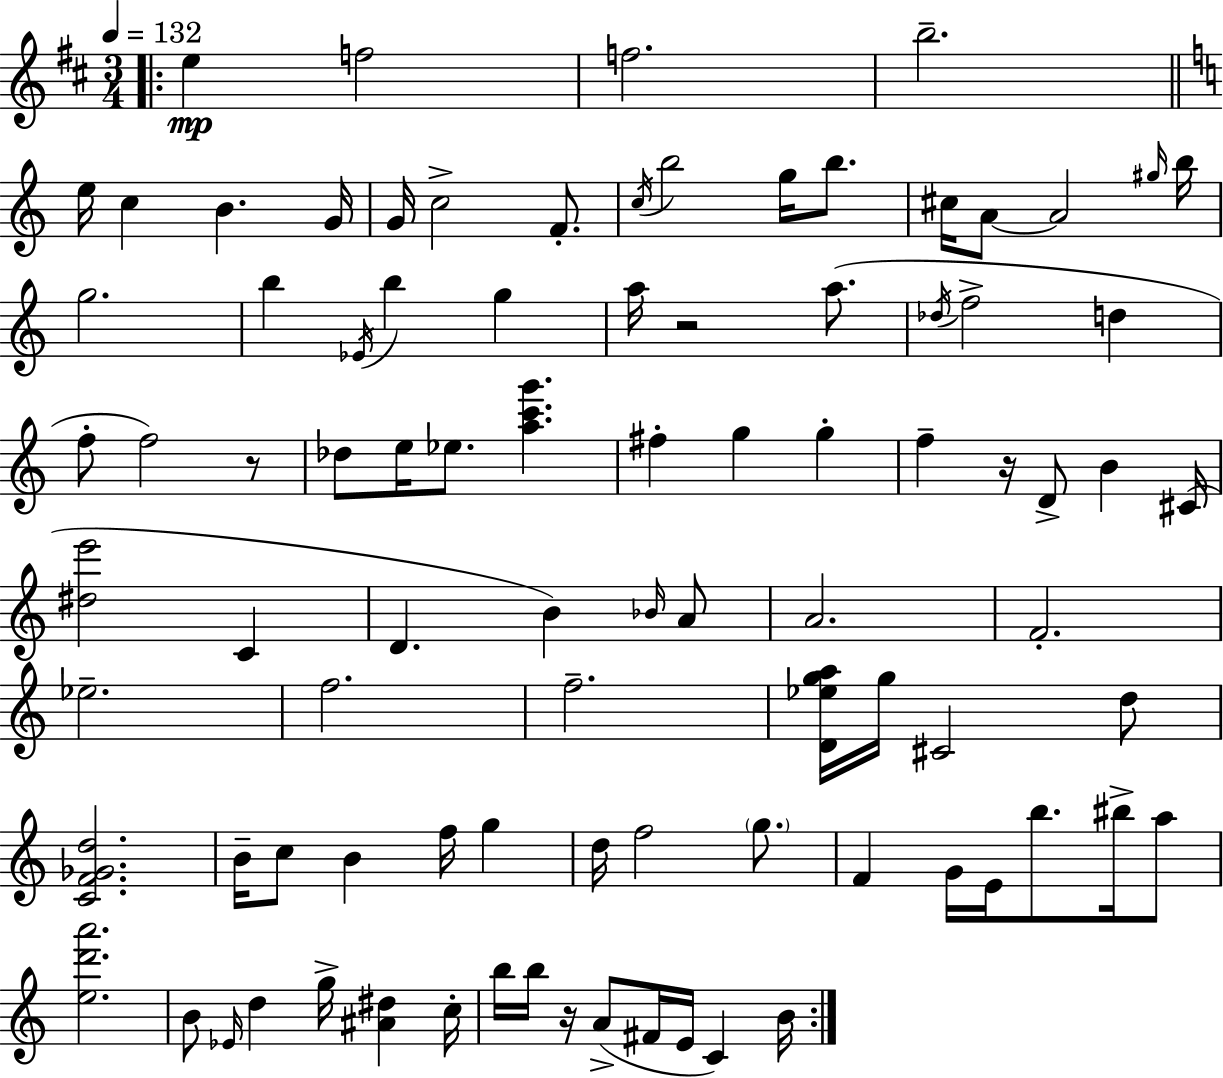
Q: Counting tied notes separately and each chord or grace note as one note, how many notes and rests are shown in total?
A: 91